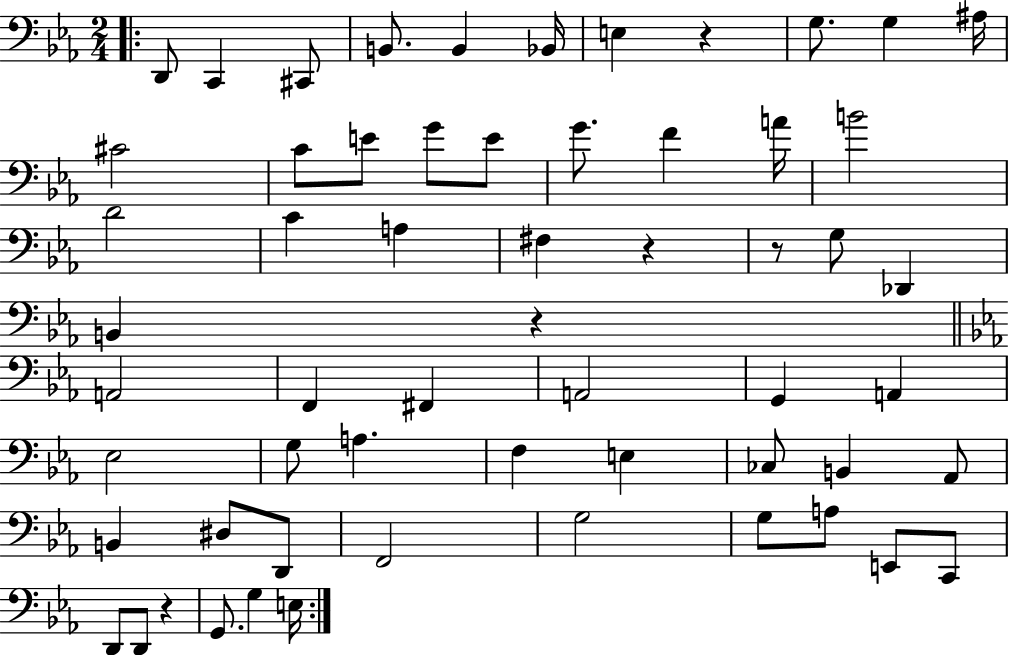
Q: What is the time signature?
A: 2/4